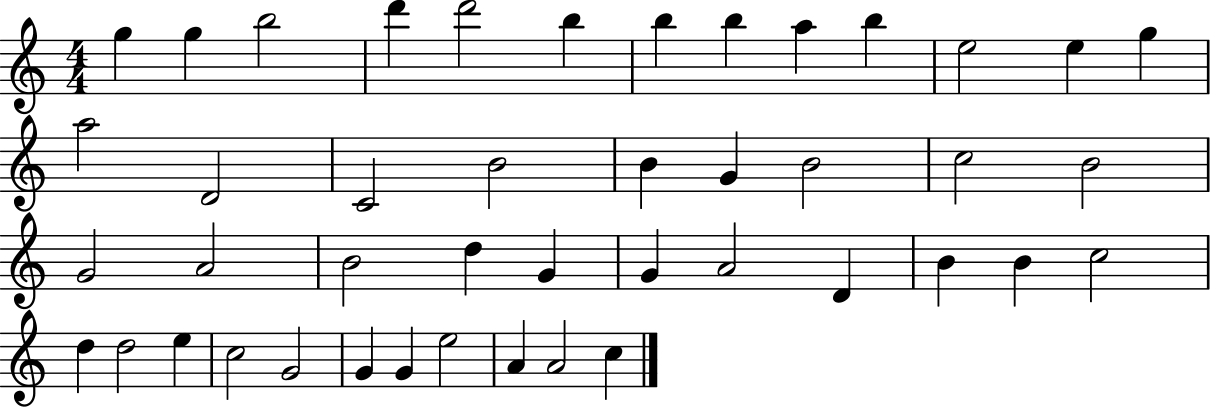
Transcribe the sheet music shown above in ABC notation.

X:1
T:
M:4/4
L:1/8
K:C
g2 g2 b4 | d'2 d'4 b2 | b2 b2 a2 b2 | e4 e2 g2 |
a4 D4 | C4 B4 | B2 G2 B4 | c4 B4 |
G4 A4 | B4 d2 G2 | G2 A4 D2 | B2 B2 c4 |
d2 d4 e2 | c4 G4 | G2 G2 e4 | A2 A4 c2 |]